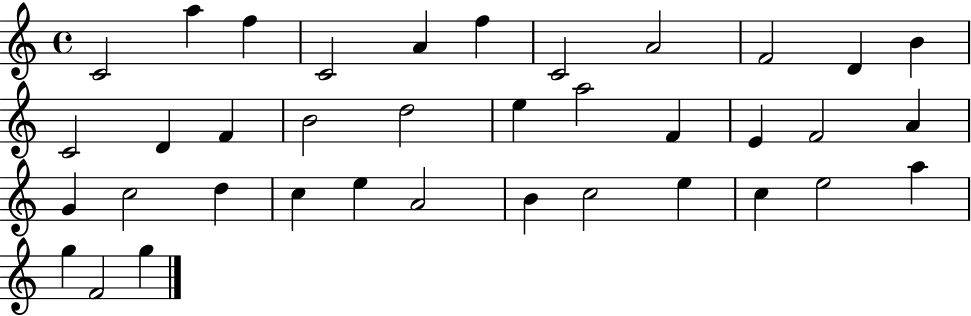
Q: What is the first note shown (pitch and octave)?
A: C4